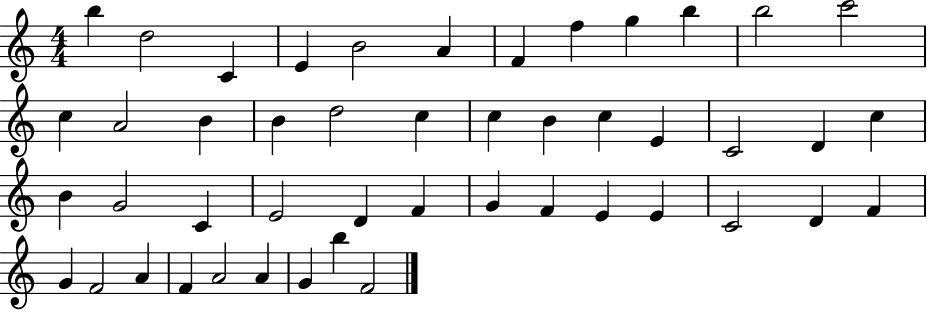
{
  \clef treble
  \numericTimeSignature
  \time 4/4
  \key c \major
  b''4 d''2 c'4 | e'4 b'2 a'4 | f'4 f''4 g''4 b''4 | b''2 c'''2 | \break c''4 a'2 b'4 | b'4 d''2 c''4 | c''4 b'4 c''4 e'4 | c'2 d'4 c''4 | \break b'4 g'2 c'4 | e'2 d'4 f'4 | g'4 f'4 e'4 e'4 | c'2 d'4 f'4 | \break g'4 f'2 a'4 | f'4 a'2 a'4 | g'4 b''4 f'2 | \bar "|."
}